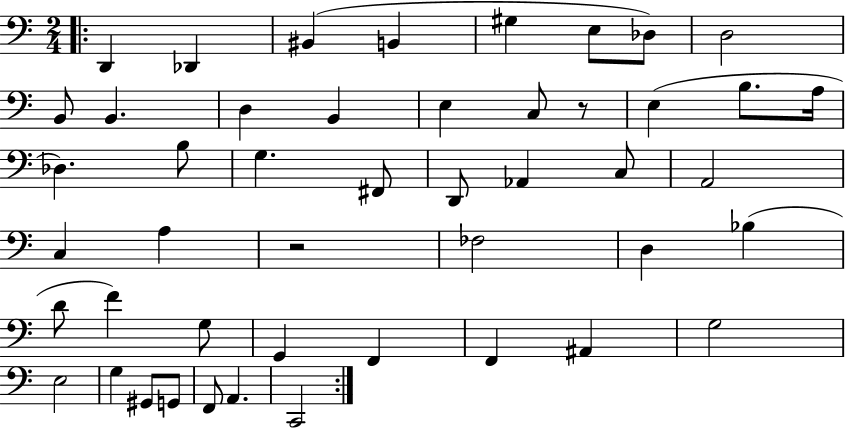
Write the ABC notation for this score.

X:1
T:
M:2/4
L:1/8
K:C clef=bass
|: D,,2 _D,,2 | (^B,,2 =B,,2 | ^G,2 E, _D,) | D,4 |
B,, B,,3 | D,2 B,,2 | E,2 C, z | (E,2 B,3/2 A,/2 |
_D,3) B, | G,3 ^F,, | D,, _A,,2 C, | A,,4 |
C,2 A,2 | z4 | _F,4 | D,2 (_B,2 |
D F2) G, | G,,2 F,,2 | F,,2 ^A,,2 | G,4 |
E,4 | G,2 ^G,, =G,, | F,, A,,3 | C,,4 :|